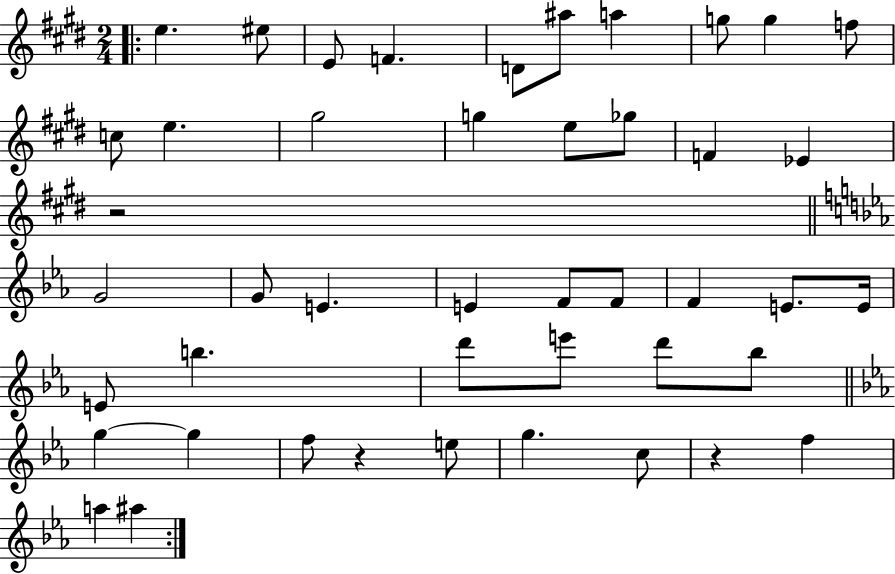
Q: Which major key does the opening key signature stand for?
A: E major